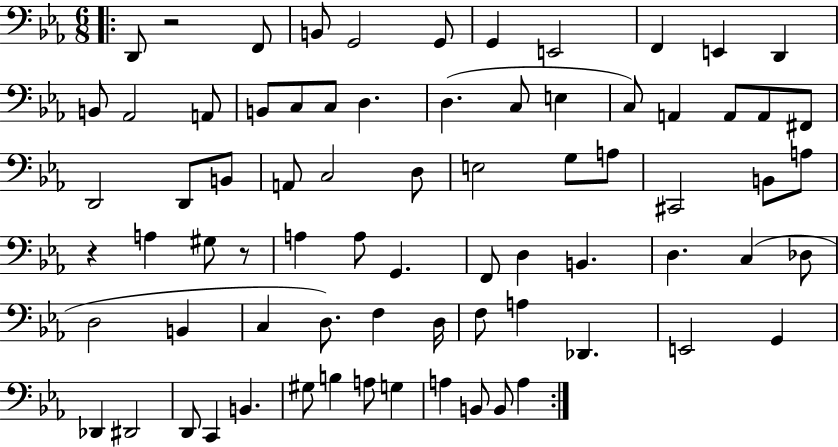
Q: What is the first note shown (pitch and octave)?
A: D2